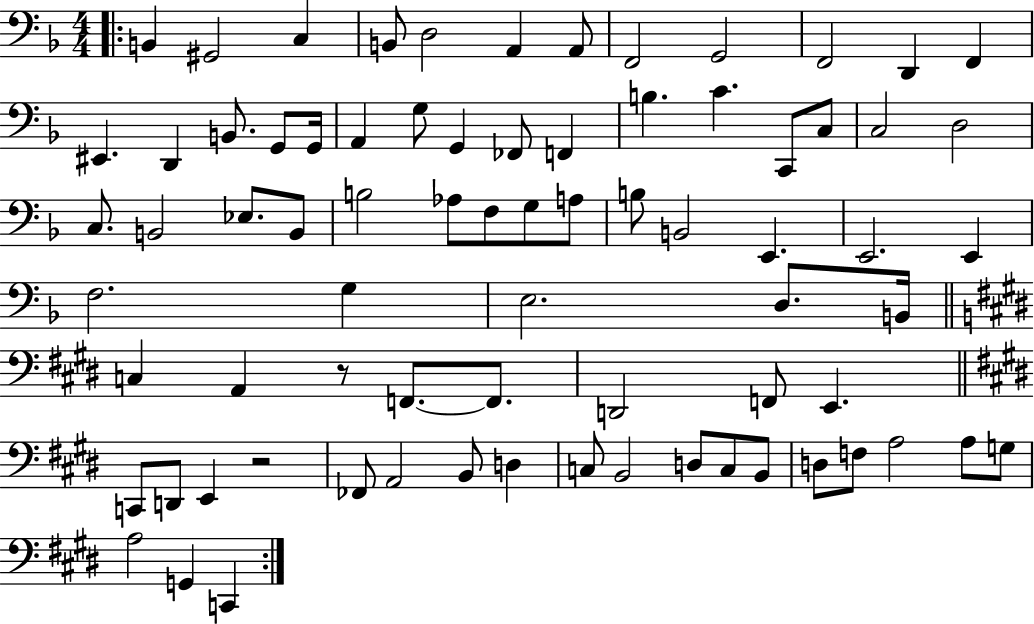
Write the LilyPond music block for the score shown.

{
  \clef bass
  \numericTimeSignature
  \time 4/4
  \key f \major
  \repeat volta 2 { \bar ".|:" b,4 gis,2 c4 | b,8 d2 a,4 a,8 | f,2 g,2 | f,2 d,4 f,4 | \break eis,4. d,4 b,8. g,8 g,16 | a,4 g8 g,4 fes,8 f,4 | b4. c'4. c,8 c8 | c2 d2 | \break c8. b,2 ees8. b,8 | b2 aes8 f8 g8 a8 | b8 b,2 e,4. | e,2. e,4 | \break f2. g4 | e2. d8. b,16 | \bar "||" \break \key e \major c4 a,4 r8 f,8.~ f,8. | d,2 f,8 e,4. | \bar "||" \break \key e \major c,8 d,8 e,4 r2 | fes,8 a,2 b,8 d4 | c8 b,2 d8 c8 b,8 | d8 f8 a2 a8 g8 | \break a2 g,4 c,4 | }
}